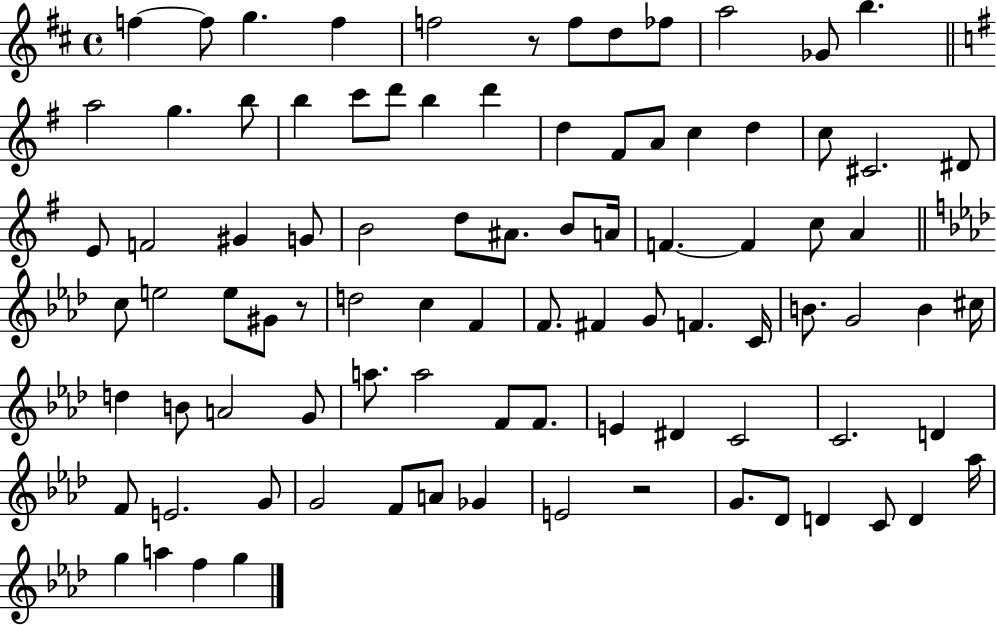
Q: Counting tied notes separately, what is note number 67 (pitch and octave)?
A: C4